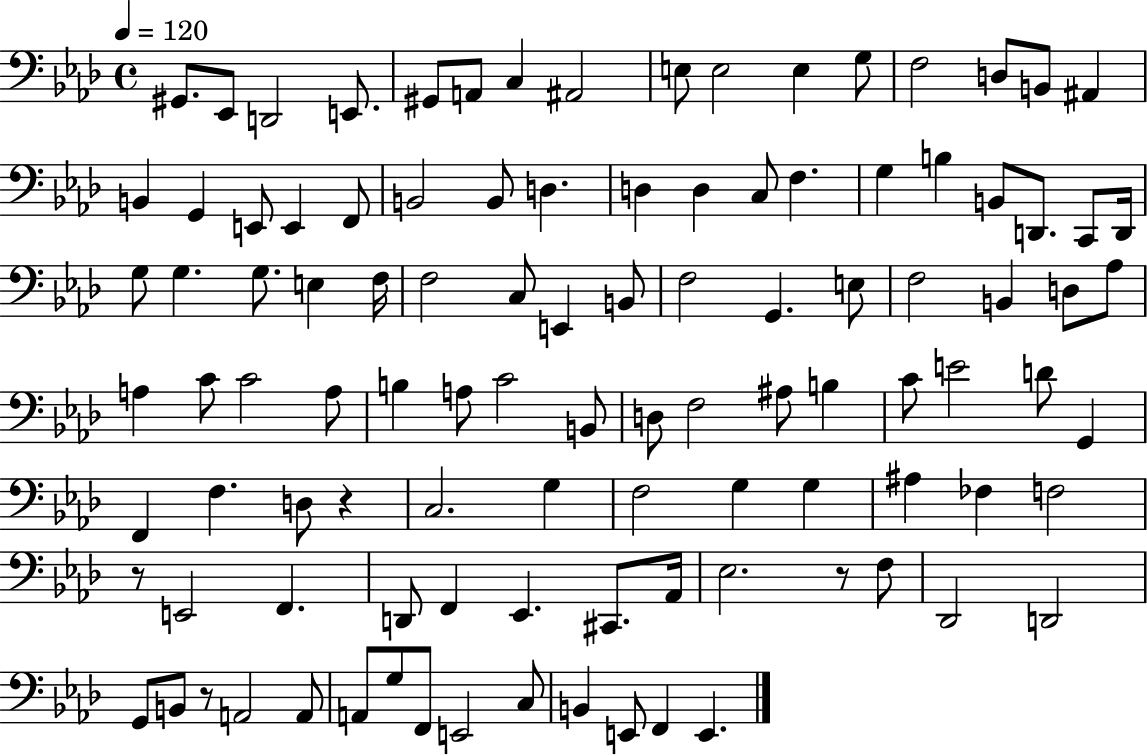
G#2/e. Eb2/e D2/h E2/e. G#2/e A2/e C3/q A#2/h E3/e E3/h E3/q G3/e F3/h D3/e B2/e A#2/q B2/q G2/q E2/e E2/q F2/e B2/h B2/e D3/q. D3/q D3/q C3/e F3/q. G3/q B3/q B2/e D2/e. C2/e D2/s G3/e G3/q. G3/e. E3/q F3/s F3/h C3/e E2/q B2/e F3/h G2/q. E3/e F3/h B2/q D3/e Ab3/e A3/q C4/e C4/h A3/e B3/q A3/e C4/h B2/e D3/e F3/h A#3/e B3/q C4/e E4/h D4/e G2/q F2/q F3/q. D3/e R/q C3/h. G3/q F3/h G3/q G3/q A#3/q Fb3/q F3/h R/e E2/h F2/q. D2/e F2/q Eb2/q. C#2/e. Ab2/s Eb3/h. R/e F3/e Db2/h D2/h G2/e B2/e R/e A2/h A2/e A2/e G3/e F2/e E2/h C3/e B2/q E2/e F2/q E2/q.